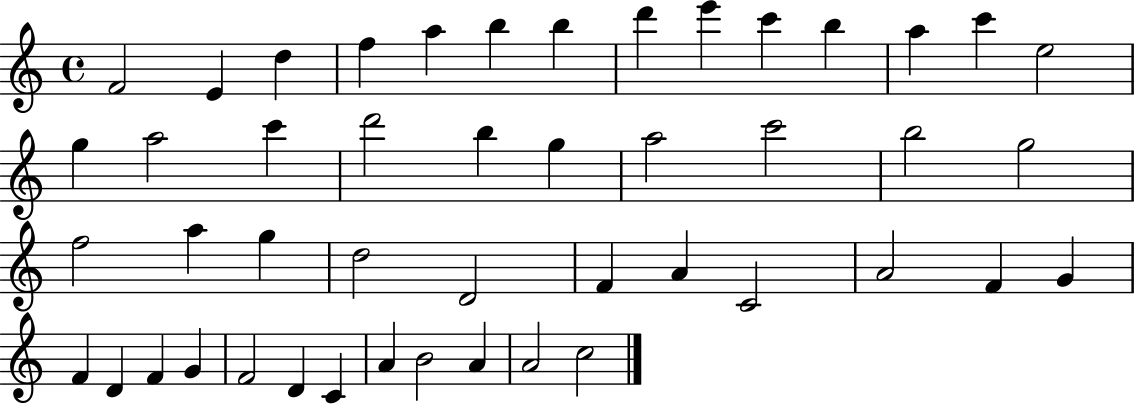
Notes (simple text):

F4/h E4/q D5/q F5/q A5/q B5/q B5/q D6/q E6/q C6/q B5/q A5/q C6/q E5/h G5/q A5/h C6/q D6/h B5/q G5/q A5/h C6/h B5/h G5/h F5/h A5/q G5/q D5/h D4/h F4/q A4/q C4/h A4/h F4/q G4/q F4/q D4/q F4/q G4/q F4/h D4/q C4/q A4/q B4/h A4/q A4/h C5/h